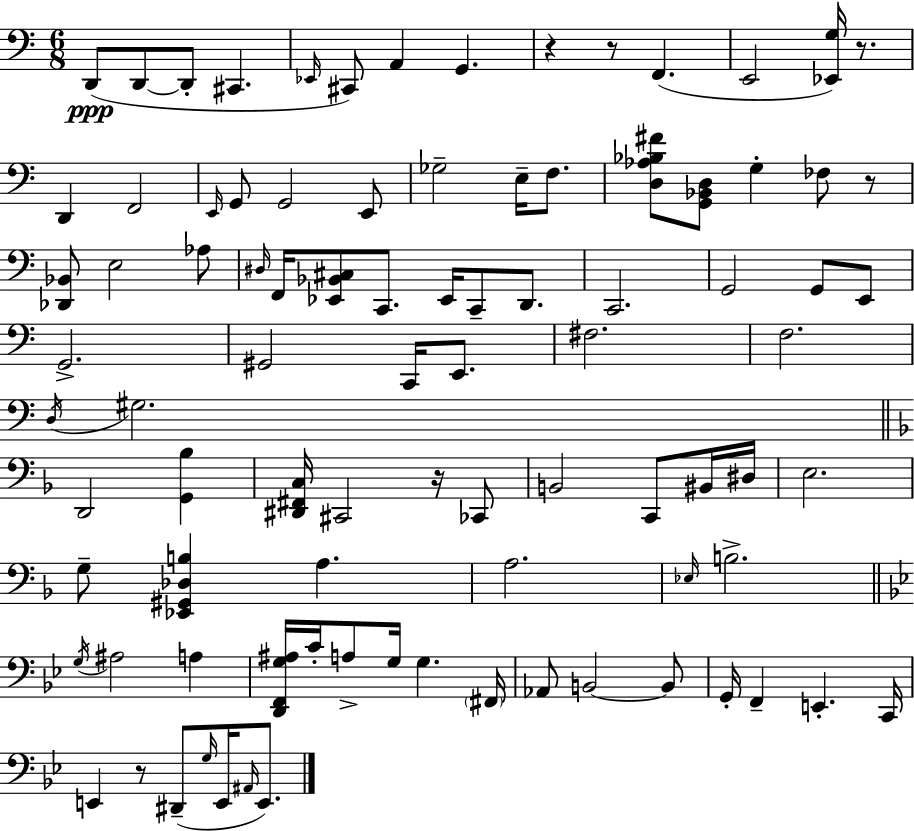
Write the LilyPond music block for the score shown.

{
  \clef bass
  \numericTimeSignature
  \time 6/8
  \key a \minor
  d,8(\ppp d,8~ d,8-. cis,4. | \grace { ees,16 }) cis,8 a,4 g,4. | r4 r8 f,4.( | e,2 <ees, g>16) r8. | \break d,4 f,2 | \grace { e,16 } g,8 g,2 e,8 | ges2-- e16-- f8. | <d aes bes fis'>8 <g, bes, d>8 g4-. fes8 r8 | \break <des, bes,>8 e2 aes8 | \grace { dis16 } f,16 <ees, bes, cis>8 c,8. ees,16 c,8-- d,8. | c,2. | g,2 g,8 e,8 | \break g,2.-> | gis,2 c,16 e,8. | fis2. | f2. | \break \acciaccatura { d16 } gis2. | \bar "||" \break \key f \major d,2 <g, bes>4 | <dis, fis, c>16 cis,2 r16 ces,8 | b,2 c,8 bis,16 dis16 | e2. | \break g8-- <ees, gis, des b>4 a4. | a2. | \grace { ees16 } b2.-> | \bar "||" \break \key bes \major \acciaccatura { g16 } ais2 a4 | <d, f, g ais>16 c'16-. a8-> g16 g4. \parenthesize fis,16 | aes,8 b,2~ b,8 | g,16-. f,4-- e,4.-. c,16 | \break e,4 r8 dis,8--( \grace { g16 } e,16 \grace { ais,16 } e,8.) | \bar "|."
}